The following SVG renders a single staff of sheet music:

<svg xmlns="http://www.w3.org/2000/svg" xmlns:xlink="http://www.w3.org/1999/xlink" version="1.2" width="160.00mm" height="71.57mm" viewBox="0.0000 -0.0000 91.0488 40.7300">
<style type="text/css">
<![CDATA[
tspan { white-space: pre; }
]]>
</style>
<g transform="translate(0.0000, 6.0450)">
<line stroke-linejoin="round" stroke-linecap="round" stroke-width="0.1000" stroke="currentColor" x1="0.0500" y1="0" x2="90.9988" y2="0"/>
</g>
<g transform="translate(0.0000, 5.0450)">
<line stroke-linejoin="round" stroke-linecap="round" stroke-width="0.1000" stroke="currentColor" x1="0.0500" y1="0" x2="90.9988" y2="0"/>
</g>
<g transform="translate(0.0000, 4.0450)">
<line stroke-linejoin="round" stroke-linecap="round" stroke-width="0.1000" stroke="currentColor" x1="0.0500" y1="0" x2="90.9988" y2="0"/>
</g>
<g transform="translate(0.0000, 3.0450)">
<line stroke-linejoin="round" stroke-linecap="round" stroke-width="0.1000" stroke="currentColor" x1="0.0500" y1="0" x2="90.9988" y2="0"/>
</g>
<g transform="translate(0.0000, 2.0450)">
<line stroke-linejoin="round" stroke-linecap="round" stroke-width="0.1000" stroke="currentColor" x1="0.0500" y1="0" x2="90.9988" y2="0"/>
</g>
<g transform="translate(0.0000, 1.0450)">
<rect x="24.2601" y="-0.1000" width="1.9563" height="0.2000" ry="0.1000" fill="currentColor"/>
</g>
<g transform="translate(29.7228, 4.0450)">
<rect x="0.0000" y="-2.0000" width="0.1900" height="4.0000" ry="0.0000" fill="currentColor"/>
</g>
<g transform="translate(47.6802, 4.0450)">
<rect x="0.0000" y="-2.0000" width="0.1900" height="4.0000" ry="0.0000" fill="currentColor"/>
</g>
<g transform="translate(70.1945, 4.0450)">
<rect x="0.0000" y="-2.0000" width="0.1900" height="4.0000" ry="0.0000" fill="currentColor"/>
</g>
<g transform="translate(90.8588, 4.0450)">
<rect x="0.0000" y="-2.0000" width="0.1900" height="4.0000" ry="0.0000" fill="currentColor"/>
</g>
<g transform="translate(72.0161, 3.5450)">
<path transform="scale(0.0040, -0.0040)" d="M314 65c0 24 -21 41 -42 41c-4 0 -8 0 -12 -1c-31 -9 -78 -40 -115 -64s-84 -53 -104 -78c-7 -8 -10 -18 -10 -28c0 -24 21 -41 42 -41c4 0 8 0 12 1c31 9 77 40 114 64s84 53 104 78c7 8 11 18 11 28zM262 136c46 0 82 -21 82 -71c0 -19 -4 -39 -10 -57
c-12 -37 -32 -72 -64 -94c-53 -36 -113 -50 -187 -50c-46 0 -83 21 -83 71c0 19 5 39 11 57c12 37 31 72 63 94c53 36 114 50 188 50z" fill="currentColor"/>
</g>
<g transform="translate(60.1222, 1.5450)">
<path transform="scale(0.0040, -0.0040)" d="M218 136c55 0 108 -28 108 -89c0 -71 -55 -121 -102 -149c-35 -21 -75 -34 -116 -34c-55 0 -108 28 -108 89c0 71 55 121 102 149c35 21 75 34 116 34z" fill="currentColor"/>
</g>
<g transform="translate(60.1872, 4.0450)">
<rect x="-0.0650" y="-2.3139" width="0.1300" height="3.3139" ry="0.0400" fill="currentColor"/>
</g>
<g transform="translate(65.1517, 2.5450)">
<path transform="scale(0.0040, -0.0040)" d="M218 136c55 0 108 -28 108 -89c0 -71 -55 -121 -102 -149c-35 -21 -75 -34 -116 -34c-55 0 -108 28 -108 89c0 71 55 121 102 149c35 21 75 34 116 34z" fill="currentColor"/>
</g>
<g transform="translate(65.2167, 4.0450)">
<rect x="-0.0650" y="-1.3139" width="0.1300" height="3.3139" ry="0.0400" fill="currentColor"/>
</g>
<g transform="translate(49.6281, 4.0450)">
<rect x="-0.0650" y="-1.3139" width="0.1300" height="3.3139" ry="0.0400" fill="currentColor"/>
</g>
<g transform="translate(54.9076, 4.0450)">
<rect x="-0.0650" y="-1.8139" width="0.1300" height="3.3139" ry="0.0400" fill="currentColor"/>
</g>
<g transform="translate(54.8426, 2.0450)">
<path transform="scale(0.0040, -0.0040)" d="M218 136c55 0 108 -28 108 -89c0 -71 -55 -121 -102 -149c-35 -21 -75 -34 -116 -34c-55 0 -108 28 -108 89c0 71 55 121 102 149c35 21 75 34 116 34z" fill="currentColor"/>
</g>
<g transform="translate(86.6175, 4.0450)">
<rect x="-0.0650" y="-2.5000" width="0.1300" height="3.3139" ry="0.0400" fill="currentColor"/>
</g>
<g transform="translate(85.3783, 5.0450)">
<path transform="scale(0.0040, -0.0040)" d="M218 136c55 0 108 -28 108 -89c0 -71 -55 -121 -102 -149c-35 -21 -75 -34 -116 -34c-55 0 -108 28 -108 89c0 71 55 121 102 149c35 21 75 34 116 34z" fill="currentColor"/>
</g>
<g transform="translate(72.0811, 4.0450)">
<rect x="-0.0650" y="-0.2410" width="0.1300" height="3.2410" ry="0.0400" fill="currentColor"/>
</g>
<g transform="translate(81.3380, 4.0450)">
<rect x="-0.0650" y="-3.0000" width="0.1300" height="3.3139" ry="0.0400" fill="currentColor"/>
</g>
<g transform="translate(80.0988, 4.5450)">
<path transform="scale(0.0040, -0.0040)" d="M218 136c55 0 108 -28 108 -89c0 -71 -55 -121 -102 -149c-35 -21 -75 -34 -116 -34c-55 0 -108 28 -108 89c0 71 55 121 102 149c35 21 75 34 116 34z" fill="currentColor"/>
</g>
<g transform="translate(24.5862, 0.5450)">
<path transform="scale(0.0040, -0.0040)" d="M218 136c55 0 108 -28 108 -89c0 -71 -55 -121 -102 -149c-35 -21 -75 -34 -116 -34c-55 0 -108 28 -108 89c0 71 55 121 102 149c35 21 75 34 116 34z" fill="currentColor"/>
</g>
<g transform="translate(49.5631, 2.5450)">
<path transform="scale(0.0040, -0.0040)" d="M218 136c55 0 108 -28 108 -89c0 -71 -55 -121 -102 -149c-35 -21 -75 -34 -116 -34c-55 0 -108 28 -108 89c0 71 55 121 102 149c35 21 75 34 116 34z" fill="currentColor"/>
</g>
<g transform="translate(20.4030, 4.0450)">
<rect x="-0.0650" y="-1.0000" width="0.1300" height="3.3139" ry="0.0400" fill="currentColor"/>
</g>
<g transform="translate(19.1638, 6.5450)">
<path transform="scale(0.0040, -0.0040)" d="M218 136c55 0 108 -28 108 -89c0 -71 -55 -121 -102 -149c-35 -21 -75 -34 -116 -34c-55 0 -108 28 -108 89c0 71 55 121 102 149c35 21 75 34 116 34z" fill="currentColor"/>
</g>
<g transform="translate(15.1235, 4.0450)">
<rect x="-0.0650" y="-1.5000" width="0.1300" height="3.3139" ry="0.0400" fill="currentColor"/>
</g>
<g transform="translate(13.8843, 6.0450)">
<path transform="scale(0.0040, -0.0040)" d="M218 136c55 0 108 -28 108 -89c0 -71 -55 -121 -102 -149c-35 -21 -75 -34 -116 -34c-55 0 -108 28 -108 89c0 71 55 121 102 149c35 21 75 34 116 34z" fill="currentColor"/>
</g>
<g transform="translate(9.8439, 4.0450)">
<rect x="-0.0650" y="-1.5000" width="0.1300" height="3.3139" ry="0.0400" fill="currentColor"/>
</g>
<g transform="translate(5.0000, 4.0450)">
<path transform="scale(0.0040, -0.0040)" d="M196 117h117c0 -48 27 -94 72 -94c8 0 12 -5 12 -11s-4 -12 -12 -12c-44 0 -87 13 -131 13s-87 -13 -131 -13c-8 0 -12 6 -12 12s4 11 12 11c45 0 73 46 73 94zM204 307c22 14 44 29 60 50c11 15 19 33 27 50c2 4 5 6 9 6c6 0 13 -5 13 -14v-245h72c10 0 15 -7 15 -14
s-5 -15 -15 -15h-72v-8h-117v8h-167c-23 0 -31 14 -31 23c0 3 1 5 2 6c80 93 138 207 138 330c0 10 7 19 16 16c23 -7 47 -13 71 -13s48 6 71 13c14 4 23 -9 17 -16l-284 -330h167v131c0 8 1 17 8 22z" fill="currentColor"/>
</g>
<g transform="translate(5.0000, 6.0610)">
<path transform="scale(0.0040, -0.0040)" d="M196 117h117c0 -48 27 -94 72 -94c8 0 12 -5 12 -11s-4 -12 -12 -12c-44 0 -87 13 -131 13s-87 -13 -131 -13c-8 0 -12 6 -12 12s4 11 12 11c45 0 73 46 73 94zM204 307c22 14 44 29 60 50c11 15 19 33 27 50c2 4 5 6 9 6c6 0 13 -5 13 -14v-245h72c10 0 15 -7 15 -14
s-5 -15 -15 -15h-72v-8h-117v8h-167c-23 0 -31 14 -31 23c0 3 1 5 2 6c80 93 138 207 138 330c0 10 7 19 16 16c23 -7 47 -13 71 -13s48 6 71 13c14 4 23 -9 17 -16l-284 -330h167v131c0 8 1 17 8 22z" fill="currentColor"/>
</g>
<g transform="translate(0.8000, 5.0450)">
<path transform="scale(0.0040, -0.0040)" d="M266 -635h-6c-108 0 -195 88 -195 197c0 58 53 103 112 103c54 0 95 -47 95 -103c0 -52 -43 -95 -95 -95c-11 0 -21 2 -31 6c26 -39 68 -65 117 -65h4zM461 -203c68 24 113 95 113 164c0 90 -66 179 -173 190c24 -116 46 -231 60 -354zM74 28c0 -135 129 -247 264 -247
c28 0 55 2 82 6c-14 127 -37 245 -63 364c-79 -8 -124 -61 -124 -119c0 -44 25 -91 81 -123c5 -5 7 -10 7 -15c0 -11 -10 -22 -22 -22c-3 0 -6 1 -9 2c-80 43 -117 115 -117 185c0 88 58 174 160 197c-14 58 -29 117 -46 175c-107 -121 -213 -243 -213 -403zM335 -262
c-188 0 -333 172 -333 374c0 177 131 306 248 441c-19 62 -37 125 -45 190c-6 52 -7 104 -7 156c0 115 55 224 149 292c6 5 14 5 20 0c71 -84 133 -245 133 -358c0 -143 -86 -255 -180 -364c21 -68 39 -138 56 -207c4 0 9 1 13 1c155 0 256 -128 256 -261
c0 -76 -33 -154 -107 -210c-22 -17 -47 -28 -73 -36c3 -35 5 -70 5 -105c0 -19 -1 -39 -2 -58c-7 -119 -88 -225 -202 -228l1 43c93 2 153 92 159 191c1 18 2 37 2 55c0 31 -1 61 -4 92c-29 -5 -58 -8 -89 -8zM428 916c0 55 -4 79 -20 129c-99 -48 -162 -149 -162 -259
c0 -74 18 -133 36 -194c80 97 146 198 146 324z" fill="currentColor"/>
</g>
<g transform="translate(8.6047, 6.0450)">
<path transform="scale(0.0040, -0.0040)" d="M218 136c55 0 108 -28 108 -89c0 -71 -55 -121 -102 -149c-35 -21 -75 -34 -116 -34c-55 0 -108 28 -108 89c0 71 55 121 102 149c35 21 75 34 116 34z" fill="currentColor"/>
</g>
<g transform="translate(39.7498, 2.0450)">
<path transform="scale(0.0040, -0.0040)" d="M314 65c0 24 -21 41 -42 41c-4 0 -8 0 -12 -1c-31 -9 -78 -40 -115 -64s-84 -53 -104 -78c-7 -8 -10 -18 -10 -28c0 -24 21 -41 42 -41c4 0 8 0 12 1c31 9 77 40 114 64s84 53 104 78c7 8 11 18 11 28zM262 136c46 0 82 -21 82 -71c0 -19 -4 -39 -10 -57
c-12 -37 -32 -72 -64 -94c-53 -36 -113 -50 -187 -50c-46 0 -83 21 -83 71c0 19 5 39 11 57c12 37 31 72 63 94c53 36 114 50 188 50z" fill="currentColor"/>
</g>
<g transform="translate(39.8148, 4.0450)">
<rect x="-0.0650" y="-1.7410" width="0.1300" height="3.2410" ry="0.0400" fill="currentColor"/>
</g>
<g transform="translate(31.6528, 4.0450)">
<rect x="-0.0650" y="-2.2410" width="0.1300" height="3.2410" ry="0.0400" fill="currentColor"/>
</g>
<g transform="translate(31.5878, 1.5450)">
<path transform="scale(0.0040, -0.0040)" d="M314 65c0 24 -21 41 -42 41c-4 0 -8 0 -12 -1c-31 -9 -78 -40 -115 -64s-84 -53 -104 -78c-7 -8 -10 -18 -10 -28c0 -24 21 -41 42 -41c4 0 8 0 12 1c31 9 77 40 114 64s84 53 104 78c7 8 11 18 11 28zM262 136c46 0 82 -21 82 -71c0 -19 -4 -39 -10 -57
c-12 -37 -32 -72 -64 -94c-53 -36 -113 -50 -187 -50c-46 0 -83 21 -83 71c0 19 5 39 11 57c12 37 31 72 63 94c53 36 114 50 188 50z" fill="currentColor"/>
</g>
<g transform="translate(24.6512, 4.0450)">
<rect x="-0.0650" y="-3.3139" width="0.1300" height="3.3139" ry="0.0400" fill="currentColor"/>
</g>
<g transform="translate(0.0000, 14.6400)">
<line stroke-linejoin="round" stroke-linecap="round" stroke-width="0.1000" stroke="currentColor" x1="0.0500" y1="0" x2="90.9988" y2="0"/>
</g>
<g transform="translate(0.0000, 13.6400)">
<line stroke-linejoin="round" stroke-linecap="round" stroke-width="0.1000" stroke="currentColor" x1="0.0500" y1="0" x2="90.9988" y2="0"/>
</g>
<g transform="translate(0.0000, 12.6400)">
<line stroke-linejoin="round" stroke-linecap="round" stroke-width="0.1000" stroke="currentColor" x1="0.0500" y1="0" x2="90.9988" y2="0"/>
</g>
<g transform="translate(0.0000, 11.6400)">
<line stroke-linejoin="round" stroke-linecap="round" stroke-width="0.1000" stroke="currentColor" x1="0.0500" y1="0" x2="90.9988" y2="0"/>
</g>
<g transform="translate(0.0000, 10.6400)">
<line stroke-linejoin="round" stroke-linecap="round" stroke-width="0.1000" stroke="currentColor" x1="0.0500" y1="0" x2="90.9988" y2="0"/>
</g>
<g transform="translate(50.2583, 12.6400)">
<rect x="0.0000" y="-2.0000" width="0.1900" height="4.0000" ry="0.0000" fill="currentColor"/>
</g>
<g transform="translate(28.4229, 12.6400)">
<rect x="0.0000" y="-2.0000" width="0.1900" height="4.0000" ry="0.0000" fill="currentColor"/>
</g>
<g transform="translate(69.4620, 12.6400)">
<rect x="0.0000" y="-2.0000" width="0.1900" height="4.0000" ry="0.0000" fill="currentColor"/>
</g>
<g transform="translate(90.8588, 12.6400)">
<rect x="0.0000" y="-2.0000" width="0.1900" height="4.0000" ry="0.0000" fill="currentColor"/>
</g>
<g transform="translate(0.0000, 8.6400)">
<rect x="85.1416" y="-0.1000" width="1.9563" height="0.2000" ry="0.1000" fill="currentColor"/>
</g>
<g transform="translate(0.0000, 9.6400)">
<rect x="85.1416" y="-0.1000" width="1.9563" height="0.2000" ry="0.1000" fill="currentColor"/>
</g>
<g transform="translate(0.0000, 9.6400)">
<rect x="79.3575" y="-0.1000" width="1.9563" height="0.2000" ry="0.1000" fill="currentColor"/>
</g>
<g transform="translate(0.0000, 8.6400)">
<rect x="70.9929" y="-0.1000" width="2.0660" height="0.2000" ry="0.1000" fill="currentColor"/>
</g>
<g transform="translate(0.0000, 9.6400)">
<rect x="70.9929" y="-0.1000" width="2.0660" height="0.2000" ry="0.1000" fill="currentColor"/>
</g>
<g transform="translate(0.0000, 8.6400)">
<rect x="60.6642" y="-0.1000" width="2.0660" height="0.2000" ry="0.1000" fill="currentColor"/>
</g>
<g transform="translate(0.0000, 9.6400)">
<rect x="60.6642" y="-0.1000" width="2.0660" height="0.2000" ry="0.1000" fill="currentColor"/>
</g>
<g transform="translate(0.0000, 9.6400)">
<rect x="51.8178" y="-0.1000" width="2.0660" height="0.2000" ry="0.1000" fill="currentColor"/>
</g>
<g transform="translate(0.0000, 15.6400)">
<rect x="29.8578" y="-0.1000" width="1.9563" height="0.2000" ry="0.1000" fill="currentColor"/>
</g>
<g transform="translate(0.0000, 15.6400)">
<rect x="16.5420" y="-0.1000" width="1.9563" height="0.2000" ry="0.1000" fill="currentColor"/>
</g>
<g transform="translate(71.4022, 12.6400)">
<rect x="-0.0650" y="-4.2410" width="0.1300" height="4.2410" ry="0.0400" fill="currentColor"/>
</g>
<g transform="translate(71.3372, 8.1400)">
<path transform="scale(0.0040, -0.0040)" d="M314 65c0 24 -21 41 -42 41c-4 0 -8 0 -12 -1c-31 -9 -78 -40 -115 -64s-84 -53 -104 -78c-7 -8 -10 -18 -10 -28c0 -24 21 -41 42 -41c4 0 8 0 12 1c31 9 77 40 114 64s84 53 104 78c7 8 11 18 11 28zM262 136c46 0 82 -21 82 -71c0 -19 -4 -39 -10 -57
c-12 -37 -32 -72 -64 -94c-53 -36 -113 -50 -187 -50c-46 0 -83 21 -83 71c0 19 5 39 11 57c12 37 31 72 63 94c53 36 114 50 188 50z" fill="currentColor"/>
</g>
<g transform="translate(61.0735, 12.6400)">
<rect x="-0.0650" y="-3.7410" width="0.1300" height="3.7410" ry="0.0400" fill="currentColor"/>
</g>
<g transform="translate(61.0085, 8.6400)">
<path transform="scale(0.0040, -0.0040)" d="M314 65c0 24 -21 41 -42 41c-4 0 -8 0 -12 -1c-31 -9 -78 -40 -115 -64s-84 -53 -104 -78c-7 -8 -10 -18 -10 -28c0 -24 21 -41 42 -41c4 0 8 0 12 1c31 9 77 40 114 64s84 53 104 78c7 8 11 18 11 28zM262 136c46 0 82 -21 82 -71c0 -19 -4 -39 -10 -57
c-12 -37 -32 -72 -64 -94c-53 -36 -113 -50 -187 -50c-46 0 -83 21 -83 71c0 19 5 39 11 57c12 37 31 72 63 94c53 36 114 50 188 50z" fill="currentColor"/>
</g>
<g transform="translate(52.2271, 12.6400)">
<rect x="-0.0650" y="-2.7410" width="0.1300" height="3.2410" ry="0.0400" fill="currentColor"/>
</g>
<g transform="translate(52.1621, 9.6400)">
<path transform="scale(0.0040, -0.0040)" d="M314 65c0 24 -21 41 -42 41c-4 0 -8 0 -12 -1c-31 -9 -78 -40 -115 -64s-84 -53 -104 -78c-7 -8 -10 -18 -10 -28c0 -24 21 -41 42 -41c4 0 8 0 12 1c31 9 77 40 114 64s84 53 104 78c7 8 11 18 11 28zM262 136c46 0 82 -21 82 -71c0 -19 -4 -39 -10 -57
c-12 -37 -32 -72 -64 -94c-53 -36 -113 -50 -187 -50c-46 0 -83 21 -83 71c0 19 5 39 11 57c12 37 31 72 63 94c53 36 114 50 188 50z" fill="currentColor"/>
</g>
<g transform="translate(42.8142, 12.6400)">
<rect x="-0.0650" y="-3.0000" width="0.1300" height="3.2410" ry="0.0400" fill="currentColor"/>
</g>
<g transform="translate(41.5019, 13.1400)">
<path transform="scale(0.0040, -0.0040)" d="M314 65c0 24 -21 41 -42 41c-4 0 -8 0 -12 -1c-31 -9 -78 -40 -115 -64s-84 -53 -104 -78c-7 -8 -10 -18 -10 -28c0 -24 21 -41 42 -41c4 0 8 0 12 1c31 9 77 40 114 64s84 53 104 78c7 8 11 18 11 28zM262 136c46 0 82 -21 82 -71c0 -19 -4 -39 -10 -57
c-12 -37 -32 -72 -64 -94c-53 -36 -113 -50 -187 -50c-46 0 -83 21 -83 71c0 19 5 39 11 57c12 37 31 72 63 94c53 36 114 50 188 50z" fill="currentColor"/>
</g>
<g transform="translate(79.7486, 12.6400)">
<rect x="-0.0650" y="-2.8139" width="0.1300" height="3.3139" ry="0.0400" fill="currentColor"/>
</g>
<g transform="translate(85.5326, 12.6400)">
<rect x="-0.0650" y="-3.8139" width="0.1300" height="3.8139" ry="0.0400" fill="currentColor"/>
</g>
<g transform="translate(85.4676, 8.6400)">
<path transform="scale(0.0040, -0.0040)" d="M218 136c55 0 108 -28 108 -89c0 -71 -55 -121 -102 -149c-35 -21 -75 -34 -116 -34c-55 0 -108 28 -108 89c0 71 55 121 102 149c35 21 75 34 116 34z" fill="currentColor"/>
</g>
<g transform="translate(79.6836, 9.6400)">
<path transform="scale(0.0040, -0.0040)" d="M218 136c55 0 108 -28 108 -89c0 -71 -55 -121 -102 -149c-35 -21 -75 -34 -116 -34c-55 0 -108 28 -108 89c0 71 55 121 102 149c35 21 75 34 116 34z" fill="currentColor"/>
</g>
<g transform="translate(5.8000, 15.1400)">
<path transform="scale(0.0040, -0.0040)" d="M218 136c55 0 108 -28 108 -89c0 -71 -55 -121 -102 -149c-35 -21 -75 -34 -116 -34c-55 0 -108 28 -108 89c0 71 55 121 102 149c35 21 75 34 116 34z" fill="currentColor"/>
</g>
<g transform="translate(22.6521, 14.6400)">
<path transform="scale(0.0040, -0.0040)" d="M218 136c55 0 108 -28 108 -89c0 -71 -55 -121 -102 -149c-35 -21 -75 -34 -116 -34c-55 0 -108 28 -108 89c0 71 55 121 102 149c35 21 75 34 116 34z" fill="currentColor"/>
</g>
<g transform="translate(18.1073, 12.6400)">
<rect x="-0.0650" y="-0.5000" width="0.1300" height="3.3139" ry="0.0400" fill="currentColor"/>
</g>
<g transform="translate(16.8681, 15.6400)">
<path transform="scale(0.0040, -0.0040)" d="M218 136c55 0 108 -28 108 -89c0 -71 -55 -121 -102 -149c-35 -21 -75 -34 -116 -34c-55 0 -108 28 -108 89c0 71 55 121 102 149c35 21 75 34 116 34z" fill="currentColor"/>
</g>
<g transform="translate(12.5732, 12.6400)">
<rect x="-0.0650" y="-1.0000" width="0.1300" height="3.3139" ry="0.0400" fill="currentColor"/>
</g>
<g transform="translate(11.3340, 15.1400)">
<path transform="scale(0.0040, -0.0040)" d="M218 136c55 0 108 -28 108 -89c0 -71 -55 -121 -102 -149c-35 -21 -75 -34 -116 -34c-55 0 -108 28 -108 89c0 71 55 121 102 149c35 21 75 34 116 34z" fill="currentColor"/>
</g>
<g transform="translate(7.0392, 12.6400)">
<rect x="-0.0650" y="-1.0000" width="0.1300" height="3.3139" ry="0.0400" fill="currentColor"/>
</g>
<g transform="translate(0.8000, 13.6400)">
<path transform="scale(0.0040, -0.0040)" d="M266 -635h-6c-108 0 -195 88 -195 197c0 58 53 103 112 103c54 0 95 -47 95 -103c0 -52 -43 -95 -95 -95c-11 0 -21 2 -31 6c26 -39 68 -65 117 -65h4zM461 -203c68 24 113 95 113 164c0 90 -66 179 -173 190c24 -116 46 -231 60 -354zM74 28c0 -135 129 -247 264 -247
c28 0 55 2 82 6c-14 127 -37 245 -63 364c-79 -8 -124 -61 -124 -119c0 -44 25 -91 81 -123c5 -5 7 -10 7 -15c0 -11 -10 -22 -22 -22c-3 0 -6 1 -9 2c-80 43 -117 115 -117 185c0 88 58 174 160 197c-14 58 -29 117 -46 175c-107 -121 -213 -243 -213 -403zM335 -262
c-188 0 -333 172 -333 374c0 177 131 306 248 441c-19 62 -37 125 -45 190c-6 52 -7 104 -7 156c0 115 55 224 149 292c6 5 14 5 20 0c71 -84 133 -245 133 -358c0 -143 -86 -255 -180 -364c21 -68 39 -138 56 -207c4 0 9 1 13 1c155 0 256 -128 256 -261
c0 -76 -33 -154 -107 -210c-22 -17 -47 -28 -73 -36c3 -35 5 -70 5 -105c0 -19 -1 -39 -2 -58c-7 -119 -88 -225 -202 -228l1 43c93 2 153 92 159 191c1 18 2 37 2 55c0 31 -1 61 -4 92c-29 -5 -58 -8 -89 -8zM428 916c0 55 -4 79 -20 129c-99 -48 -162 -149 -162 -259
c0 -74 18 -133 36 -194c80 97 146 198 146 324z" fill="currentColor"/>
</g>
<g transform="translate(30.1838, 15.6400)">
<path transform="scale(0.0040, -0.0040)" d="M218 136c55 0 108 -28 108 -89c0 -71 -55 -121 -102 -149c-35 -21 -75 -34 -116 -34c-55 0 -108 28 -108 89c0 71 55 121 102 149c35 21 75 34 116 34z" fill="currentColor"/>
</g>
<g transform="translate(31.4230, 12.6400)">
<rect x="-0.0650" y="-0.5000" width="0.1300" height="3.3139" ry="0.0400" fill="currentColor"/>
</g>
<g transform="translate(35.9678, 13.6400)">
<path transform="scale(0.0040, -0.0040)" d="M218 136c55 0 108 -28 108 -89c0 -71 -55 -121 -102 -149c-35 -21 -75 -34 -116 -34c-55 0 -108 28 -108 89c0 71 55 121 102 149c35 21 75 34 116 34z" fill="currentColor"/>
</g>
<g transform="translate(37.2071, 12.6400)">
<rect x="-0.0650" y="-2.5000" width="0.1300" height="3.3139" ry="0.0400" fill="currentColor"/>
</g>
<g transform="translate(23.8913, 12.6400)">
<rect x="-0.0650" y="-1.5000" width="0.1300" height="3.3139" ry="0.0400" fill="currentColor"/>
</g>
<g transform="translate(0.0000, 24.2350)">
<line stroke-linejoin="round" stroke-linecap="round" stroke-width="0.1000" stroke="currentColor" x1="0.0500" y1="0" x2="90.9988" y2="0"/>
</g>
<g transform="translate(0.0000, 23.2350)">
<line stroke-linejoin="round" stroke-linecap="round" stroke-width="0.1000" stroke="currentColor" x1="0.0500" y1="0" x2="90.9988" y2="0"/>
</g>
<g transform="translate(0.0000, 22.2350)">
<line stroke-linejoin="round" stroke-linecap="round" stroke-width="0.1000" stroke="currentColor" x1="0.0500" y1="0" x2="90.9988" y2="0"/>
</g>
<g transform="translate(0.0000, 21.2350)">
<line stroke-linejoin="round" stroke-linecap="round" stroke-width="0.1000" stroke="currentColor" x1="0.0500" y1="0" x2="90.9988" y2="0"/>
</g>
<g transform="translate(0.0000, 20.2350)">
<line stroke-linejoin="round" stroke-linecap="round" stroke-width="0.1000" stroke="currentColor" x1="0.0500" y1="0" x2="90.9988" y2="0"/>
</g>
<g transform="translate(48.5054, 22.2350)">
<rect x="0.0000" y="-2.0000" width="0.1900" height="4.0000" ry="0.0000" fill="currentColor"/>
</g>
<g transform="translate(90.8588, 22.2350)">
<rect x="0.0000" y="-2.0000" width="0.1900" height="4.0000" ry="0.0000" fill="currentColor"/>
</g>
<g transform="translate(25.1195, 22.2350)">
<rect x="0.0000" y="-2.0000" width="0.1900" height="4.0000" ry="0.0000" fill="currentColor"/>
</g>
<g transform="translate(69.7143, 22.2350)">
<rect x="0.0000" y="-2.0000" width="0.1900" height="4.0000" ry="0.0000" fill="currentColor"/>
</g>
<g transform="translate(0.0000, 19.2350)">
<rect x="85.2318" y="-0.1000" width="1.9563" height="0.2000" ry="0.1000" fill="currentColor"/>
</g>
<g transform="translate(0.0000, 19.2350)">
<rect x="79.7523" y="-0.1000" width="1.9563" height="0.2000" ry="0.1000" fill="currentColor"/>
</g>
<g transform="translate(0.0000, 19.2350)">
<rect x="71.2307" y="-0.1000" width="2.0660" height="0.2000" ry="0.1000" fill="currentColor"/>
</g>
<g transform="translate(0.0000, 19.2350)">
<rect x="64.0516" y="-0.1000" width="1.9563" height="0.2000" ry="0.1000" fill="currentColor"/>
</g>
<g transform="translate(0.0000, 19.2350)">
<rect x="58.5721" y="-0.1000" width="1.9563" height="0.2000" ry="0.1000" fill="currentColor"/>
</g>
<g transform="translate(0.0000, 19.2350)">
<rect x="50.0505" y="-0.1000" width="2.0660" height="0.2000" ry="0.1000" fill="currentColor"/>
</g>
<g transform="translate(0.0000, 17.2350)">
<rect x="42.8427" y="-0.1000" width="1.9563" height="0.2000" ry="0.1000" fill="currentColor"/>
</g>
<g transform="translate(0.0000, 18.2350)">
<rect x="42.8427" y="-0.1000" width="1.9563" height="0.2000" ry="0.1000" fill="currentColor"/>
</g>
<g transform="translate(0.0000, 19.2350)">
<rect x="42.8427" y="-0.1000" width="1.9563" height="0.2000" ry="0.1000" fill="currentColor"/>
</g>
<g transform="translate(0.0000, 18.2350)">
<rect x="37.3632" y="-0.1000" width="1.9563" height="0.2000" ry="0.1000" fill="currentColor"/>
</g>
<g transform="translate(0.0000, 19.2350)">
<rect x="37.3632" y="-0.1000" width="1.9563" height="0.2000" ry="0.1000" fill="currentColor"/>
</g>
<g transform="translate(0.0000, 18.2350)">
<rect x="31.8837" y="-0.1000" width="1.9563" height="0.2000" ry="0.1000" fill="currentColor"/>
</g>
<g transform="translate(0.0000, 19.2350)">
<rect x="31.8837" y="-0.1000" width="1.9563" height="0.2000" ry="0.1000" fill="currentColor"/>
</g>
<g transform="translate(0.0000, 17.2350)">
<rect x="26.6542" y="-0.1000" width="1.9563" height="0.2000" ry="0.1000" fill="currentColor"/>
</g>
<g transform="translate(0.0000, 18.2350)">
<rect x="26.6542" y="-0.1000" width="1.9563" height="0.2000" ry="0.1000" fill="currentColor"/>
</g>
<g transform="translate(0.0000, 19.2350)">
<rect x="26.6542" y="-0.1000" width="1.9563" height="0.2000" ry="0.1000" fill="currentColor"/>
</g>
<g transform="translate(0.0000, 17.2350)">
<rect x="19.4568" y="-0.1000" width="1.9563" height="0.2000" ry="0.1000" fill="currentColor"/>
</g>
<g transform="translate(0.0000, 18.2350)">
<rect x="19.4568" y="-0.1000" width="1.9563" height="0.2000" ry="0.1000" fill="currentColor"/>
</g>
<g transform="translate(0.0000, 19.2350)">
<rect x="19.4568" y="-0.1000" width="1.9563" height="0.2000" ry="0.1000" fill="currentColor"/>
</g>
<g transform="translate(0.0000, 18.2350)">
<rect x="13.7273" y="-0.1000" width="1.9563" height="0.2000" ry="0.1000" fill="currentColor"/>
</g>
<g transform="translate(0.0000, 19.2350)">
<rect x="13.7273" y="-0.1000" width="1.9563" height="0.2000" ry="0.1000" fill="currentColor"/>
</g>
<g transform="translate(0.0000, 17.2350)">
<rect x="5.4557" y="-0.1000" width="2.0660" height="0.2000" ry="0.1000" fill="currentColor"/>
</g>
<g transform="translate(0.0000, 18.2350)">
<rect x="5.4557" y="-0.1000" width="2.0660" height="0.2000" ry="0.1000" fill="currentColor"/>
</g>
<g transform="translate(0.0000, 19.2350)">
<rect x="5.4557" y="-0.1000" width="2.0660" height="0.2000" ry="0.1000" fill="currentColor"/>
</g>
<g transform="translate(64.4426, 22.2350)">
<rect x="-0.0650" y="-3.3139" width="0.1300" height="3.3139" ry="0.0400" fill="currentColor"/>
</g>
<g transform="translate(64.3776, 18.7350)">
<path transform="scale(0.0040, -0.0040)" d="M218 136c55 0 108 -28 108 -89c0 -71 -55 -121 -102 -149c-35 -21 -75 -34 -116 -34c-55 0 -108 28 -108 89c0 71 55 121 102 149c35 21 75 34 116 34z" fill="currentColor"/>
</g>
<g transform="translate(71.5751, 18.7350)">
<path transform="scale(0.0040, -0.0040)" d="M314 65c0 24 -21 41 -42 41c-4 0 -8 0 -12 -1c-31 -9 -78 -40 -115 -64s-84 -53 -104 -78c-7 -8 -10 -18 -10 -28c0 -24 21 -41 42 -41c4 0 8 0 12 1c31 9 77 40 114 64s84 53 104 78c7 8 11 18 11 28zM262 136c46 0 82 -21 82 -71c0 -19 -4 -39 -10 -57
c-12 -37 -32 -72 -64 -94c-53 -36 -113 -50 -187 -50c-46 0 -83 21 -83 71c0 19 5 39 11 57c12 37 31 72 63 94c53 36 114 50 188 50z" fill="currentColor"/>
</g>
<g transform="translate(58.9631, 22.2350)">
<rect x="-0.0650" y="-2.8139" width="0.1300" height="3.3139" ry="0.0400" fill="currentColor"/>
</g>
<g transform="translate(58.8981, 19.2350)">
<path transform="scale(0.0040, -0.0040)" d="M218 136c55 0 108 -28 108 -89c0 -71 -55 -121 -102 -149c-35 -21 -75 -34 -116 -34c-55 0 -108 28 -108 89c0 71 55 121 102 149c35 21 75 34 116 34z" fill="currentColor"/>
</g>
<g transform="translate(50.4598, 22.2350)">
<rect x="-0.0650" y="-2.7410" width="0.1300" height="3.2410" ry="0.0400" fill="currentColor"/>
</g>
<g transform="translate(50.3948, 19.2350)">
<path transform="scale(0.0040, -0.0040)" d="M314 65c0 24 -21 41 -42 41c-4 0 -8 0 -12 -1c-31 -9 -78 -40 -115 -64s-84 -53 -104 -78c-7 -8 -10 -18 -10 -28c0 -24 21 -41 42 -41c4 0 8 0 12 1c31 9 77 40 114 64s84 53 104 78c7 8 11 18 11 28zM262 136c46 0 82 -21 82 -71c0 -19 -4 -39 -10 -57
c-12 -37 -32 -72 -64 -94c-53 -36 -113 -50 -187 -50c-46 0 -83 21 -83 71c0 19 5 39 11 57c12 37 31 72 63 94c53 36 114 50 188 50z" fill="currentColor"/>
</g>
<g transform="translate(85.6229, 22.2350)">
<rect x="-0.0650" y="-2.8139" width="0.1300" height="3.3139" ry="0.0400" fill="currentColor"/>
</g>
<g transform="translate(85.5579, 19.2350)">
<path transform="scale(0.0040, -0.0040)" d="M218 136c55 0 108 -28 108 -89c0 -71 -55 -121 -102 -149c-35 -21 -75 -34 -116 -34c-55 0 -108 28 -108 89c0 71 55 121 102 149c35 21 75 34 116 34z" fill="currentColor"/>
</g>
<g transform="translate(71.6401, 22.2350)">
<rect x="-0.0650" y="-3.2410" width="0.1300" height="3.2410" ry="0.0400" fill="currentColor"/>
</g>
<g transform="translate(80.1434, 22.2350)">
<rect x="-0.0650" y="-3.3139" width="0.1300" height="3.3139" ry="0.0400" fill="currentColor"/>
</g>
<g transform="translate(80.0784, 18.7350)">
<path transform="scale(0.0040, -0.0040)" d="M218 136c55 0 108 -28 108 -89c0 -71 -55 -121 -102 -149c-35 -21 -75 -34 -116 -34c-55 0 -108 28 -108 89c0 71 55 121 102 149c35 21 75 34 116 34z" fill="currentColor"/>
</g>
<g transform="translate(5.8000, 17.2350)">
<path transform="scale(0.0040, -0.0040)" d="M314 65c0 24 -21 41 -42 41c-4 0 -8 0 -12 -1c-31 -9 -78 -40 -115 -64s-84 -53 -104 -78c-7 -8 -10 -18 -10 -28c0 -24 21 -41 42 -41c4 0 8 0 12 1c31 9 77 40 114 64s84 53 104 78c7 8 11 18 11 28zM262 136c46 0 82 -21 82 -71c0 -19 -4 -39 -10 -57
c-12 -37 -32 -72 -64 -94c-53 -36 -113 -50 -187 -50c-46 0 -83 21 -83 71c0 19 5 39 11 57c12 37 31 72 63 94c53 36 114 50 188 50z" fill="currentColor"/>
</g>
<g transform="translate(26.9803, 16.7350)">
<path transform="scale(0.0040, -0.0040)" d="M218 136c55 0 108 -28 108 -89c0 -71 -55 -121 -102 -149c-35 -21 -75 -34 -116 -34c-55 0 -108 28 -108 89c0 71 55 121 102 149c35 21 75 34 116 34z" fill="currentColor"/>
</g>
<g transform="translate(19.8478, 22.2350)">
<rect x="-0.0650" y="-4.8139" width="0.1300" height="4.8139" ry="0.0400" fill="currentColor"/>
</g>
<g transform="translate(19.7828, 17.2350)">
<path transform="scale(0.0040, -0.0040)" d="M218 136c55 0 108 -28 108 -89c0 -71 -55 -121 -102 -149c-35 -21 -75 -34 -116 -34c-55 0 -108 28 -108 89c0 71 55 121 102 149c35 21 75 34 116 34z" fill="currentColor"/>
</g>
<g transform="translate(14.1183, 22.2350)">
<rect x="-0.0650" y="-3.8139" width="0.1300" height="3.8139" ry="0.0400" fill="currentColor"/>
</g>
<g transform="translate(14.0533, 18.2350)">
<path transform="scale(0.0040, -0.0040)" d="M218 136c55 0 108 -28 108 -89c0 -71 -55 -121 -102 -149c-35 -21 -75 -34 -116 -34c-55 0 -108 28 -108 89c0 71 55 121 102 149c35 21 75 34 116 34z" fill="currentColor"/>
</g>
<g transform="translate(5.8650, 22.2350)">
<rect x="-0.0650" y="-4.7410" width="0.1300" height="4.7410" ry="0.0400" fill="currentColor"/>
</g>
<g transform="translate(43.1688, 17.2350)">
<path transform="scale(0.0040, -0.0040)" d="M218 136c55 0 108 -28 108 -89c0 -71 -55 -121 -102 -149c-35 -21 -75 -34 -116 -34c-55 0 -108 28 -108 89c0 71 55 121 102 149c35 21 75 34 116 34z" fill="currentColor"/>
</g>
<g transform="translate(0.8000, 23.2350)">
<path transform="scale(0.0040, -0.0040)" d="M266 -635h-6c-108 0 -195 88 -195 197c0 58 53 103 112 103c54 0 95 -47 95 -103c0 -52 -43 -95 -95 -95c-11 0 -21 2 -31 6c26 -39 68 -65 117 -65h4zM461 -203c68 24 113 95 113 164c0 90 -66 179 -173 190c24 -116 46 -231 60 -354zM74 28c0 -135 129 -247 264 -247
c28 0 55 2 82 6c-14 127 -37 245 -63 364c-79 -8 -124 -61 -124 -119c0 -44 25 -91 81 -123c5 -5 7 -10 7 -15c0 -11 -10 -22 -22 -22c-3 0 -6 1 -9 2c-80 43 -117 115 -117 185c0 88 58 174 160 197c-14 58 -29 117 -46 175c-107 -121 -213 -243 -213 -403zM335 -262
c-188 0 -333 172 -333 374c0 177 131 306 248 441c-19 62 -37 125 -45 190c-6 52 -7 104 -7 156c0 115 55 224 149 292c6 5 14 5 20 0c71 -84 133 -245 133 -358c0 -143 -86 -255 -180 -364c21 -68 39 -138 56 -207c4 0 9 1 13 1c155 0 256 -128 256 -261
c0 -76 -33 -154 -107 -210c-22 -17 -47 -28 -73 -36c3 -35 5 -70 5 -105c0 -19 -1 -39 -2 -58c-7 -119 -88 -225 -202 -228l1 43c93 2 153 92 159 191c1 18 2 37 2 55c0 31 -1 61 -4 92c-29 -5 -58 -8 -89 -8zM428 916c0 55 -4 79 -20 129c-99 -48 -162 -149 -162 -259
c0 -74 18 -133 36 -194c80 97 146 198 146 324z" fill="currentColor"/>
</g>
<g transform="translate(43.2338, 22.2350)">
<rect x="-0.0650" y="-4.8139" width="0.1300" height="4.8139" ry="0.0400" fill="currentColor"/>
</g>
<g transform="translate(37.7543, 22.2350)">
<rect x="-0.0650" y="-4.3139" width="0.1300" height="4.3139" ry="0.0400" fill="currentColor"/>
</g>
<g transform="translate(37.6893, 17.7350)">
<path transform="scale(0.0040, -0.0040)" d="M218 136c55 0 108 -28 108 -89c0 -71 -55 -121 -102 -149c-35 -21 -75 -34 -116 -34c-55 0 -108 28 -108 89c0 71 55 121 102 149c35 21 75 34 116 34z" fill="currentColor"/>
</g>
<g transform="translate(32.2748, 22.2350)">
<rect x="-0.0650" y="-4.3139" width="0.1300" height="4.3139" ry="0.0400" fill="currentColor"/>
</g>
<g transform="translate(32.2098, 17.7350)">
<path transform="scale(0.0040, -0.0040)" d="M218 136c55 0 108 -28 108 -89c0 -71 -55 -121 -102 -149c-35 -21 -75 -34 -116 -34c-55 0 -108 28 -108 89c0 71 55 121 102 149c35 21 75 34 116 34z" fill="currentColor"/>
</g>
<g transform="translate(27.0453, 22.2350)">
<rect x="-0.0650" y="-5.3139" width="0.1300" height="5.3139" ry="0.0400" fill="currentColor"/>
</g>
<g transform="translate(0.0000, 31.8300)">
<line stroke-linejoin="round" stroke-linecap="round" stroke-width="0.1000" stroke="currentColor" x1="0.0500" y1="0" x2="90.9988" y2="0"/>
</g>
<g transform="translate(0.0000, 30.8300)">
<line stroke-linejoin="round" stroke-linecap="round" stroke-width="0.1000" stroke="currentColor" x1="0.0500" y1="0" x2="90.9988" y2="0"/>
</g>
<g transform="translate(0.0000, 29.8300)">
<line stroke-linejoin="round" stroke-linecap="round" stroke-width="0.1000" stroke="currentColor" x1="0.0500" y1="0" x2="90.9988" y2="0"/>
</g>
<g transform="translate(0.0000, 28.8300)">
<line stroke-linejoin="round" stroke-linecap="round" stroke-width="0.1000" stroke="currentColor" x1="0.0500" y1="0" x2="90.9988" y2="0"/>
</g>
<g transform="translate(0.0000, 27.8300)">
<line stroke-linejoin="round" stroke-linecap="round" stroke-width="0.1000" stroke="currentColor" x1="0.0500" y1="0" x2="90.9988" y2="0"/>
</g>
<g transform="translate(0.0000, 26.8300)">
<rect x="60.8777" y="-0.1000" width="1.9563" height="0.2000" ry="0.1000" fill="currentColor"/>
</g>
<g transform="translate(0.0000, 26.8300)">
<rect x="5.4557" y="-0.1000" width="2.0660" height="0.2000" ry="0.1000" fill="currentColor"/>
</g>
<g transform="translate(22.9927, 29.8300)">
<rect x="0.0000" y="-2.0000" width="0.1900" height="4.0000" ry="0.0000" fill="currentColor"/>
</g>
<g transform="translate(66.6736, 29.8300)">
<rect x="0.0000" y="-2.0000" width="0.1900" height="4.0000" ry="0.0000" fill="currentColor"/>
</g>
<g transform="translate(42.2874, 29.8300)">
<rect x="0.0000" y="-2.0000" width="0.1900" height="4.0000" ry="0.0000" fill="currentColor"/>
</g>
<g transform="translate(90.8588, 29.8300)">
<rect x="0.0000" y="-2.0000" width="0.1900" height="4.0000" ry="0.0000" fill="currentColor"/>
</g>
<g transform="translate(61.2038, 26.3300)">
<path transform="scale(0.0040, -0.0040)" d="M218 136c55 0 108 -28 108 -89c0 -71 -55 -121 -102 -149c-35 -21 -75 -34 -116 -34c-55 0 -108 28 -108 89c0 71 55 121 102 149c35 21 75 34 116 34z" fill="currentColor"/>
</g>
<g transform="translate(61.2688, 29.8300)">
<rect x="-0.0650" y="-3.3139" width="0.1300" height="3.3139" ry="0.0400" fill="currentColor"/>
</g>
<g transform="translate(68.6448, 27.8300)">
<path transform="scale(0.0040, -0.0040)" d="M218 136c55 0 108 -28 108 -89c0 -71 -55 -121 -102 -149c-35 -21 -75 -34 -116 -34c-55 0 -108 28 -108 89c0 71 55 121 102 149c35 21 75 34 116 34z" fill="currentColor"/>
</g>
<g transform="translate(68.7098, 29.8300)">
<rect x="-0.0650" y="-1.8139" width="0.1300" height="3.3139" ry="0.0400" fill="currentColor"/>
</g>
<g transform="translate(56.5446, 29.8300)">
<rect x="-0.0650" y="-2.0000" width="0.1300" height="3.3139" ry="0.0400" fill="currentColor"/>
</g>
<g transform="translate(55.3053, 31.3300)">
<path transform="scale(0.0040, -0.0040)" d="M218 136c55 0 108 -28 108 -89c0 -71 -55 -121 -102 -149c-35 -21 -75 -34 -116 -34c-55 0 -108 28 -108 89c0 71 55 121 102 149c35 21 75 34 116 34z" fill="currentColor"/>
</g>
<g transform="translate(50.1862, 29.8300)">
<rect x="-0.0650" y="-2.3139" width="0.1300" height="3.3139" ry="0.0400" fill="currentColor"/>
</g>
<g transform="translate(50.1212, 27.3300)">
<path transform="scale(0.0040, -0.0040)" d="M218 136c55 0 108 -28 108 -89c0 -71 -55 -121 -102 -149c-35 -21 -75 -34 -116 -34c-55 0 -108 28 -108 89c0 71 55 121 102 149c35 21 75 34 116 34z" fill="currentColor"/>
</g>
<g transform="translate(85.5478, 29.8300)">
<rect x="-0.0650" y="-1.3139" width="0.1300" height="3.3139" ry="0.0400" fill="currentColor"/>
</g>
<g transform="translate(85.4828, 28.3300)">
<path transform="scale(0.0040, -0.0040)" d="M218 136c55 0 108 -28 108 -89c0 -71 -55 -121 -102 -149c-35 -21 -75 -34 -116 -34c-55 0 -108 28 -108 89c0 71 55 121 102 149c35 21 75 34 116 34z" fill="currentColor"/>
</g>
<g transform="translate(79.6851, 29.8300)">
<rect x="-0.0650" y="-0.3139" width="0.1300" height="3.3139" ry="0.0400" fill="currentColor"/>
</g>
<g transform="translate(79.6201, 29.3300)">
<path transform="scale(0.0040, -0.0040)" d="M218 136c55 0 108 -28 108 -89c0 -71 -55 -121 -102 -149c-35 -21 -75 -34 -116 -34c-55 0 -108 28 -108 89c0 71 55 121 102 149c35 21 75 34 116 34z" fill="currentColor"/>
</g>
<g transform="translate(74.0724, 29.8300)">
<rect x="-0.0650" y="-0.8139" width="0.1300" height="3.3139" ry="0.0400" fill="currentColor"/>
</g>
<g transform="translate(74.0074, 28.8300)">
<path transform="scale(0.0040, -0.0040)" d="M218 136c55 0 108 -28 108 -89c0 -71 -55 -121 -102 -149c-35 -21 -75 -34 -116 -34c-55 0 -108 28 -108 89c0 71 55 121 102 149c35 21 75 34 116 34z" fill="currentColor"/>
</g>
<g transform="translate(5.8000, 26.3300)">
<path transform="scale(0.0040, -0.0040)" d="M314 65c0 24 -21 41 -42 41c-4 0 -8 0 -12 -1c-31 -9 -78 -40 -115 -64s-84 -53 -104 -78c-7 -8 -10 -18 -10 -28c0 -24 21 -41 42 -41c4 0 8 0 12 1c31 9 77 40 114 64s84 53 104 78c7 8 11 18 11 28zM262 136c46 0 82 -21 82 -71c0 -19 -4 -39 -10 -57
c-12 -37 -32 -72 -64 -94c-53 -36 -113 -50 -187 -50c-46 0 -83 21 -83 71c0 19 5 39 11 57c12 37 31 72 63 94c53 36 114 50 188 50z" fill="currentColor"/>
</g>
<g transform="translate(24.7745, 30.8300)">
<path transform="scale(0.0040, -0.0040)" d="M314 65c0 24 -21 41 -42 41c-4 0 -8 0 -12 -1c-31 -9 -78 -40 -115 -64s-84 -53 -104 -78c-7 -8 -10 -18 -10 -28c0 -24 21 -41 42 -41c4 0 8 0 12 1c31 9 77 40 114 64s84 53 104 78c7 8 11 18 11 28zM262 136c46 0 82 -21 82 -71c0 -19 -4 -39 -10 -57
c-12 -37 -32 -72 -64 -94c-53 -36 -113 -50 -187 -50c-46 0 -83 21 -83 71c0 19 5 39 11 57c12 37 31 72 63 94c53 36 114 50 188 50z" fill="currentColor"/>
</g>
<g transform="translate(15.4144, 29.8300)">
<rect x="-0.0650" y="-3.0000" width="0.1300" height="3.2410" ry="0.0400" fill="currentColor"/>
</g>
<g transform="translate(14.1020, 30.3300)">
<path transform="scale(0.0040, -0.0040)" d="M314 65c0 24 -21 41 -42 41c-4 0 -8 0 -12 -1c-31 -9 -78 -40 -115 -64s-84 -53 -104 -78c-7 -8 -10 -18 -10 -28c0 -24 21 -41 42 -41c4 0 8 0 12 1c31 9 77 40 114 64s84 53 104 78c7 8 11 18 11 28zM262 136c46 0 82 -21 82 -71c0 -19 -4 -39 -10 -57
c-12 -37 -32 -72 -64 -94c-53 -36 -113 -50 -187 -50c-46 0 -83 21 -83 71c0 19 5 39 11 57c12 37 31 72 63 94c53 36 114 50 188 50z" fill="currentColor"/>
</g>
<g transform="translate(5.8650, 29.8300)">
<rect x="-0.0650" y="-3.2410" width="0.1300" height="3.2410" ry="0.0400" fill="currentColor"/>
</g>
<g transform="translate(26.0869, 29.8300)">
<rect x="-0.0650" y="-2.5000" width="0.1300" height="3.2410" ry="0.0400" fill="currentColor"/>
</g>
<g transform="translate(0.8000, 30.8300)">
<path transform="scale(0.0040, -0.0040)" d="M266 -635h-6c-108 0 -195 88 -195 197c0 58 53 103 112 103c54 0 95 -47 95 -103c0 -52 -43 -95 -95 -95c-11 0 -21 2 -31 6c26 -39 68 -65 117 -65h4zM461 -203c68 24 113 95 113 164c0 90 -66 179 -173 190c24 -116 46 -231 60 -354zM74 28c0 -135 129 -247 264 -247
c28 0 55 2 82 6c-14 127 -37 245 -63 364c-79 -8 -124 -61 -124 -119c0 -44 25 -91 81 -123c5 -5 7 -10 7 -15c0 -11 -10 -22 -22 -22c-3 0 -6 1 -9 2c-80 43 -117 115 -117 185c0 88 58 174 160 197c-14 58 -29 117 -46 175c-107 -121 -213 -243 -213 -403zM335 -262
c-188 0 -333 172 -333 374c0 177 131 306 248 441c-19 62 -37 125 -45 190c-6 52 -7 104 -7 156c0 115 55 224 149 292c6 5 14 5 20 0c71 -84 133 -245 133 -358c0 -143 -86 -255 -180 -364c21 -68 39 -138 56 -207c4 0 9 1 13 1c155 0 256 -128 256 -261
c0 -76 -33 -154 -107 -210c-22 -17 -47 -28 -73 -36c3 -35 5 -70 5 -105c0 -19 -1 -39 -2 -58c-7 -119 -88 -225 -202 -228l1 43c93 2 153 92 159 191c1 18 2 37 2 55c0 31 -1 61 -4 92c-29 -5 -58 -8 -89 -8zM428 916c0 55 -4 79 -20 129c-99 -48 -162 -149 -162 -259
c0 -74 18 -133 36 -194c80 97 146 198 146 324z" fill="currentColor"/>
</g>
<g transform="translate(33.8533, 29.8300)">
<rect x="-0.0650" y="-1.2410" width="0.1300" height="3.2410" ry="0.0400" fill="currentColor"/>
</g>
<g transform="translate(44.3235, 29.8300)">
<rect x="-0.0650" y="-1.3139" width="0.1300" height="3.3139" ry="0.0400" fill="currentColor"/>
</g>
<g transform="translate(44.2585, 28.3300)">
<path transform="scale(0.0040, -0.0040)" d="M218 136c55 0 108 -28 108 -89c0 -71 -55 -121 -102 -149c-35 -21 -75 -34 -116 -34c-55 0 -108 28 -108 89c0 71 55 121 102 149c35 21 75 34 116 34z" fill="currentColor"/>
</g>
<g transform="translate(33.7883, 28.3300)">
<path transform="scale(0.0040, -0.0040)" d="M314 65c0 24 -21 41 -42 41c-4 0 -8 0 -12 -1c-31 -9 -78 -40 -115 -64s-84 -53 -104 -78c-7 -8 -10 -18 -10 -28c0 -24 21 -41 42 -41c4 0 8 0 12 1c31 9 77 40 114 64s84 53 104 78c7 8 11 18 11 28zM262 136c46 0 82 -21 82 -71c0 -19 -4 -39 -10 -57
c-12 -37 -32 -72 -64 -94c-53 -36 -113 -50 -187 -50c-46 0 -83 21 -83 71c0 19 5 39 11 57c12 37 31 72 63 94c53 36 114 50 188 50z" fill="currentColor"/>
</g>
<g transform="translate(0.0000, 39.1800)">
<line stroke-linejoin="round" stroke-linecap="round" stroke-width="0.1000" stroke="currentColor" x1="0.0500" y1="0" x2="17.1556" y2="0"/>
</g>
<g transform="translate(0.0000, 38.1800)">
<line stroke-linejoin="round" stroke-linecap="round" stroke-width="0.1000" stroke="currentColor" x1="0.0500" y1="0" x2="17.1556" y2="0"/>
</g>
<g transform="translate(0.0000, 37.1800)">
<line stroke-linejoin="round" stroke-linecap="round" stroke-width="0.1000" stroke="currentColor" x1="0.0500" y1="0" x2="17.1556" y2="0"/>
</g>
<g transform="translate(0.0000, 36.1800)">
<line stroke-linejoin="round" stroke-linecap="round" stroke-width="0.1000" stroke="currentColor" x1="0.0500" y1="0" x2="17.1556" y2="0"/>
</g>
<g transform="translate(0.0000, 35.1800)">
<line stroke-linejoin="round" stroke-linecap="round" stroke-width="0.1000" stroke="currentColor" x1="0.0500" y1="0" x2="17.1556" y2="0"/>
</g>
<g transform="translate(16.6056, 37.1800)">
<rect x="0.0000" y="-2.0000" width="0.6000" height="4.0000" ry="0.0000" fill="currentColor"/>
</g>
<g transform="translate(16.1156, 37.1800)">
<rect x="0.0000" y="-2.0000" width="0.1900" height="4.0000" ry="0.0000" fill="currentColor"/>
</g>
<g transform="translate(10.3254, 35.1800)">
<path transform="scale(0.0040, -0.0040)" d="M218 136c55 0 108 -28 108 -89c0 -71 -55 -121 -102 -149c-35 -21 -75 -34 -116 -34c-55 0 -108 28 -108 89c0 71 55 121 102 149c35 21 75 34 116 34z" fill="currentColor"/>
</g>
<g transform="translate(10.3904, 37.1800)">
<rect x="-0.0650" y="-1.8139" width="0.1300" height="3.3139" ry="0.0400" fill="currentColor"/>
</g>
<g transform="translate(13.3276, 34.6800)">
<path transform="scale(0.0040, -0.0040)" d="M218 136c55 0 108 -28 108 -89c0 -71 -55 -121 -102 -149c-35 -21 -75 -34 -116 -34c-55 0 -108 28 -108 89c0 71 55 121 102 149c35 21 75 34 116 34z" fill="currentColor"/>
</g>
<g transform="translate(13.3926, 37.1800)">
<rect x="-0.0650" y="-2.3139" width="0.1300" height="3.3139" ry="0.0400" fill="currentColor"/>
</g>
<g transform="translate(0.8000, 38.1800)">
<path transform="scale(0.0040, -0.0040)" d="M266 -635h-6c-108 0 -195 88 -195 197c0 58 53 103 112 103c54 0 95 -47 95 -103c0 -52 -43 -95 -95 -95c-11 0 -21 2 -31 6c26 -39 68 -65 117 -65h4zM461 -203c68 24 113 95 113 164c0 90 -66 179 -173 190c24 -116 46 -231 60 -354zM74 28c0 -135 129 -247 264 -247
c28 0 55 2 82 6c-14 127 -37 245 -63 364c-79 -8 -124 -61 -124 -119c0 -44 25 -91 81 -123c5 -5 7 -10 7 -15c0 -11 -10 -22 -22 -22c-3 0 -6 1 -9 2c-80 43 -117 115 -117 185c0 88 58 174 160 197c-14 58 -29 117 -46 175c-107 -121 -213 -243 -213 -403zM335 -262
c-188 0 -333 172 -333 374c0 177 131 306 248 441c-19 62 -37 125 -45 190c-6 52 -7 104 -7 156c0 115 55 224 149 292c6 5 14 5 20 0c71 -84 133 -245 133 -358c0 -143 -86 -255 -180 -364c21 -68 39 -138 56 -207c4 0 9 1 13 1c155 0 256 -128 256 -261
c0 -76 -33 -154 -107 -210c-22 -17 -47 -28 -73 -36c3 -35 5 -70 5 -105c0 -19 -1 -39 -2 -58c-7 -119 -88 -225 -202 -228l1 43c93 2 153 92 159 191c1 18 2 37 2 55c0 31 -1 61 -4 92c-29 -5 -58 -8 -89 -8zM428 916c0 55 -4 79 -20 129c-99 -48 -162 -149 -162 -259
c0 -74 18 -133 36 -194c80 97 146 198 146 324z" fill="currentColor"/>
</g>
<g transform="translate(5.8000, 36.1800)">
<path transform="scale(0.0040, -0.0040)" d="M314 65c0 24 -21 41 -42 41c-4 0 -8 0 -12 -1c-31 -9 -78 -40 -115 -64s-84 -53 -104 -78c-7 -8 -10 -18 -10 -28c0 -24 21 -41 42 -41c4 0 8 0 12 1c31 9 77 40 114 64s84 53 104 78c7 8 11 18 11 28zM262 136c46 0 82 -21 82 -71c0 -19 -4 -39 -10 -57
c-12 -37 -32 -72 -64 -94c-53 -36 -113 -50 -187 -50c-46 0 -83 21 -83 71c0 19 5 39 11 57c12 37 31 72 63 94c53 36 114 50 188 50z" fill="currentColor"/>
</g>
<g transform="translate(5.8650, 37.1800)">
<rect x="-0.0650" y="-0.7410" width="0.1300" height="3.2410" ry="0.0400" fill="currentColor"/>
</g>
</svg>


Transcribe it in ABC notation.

X:1
T:
M:4/4
L:1/8
K:C
E2 E2 D2 b2 | g4 f4 | e2 f2 g2 e2 | c4 A2 G2 |
D2 D2 C2 E2 | C2 G2 A4 | a4 c'4 | d'4 a2 c'2 |
e'4 c'2 e'2 | f'2 d'2 d'2 e'2 | a4 a2 b2 | b4 b2 a2 |
b4 A4 | G4 e4 | e2 g2 F2 b2 | f2 d2 c2 e2 |
d4 f2 g2 |]